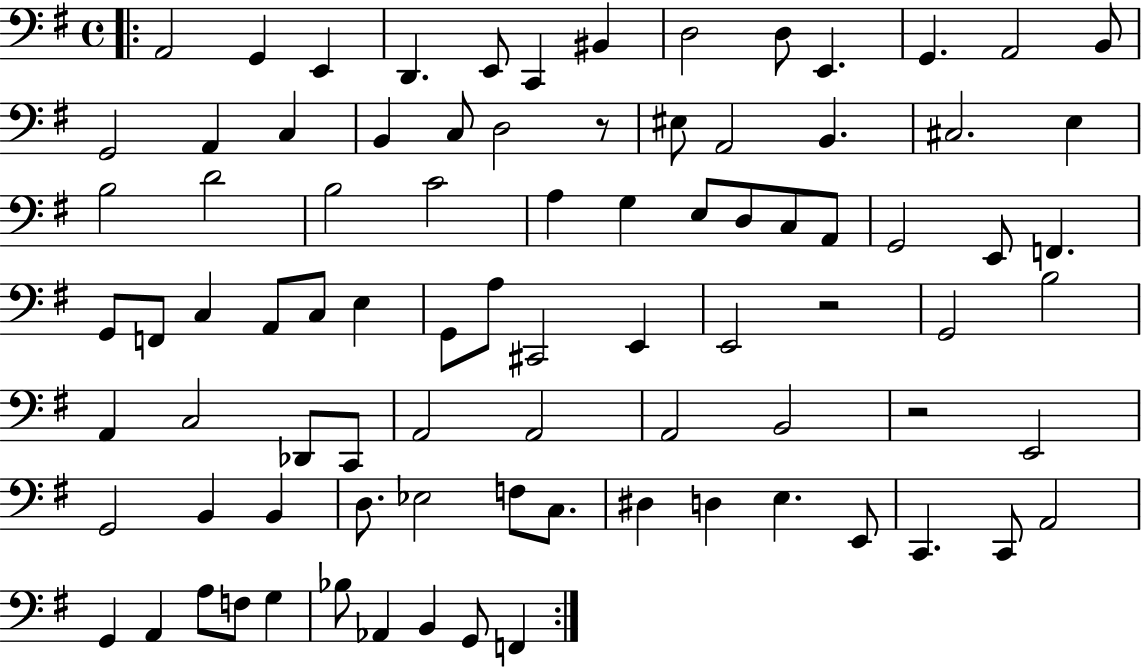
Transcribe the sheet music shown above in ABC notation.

X:1
T:
M:C
L:1/8
K:G clef=bass
|: A,,4 G,,2 E,,2 | D,,3 E,, C,,2 ^B,,2 | D,4 D, E,,3 | G,,3 A,,4 B,, |
G,,4 A,,2 C,2 | B,,2 C, D,4 z | ^E, A,,4 B,,3 | ^C,6 E,2 |
B,4 D4 | B,4 C4 | A,2 G,2 E, D, C, A,, | G,,4 E,, =F,,3 |
G,, =F,, C,2 A,, C, E,2 | G,, A, ^C,,4 E,,2 | E,,4 z4 | G,,4 B,4 |
A,,2 C,4 _D,, C,, | A,,4 A,,4 | A,,4 B,,4 | z4 E,,4 |
G,,4 B,,2 B,,2 | D,3/2 _E,4 =F, C,3/2 | ^D,2 =D,2 E,3 E,, | C,,3 C,, A,,4 |
G,,2 A,,2 A, =F, G,2 | _B, _A,,2 =B,,2 G,, =F,,2 :|